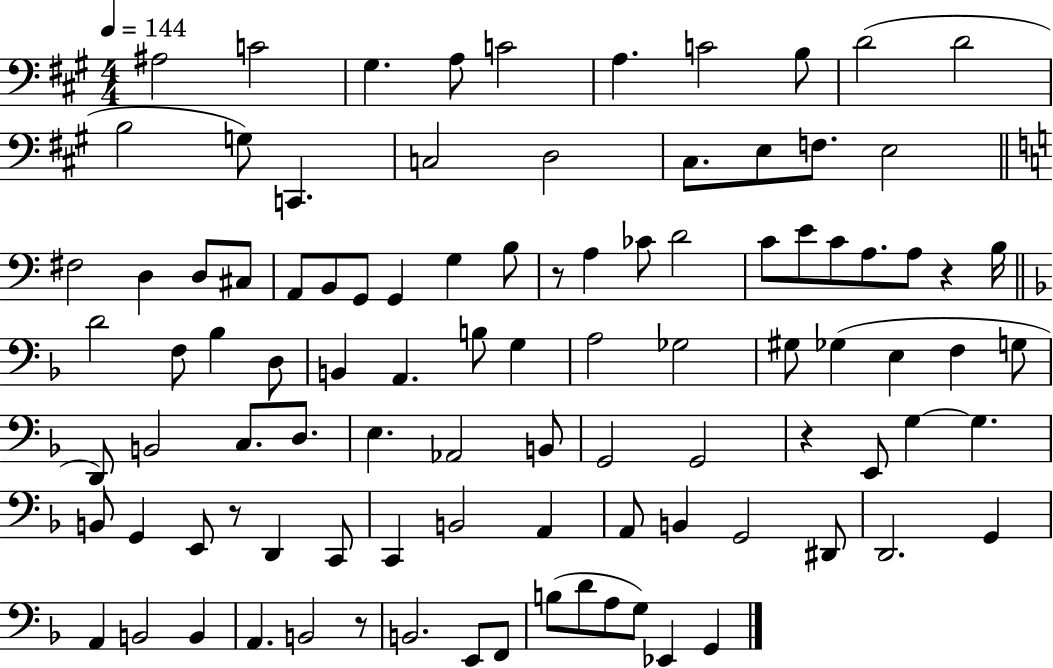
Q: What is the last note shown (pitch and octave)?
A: G2